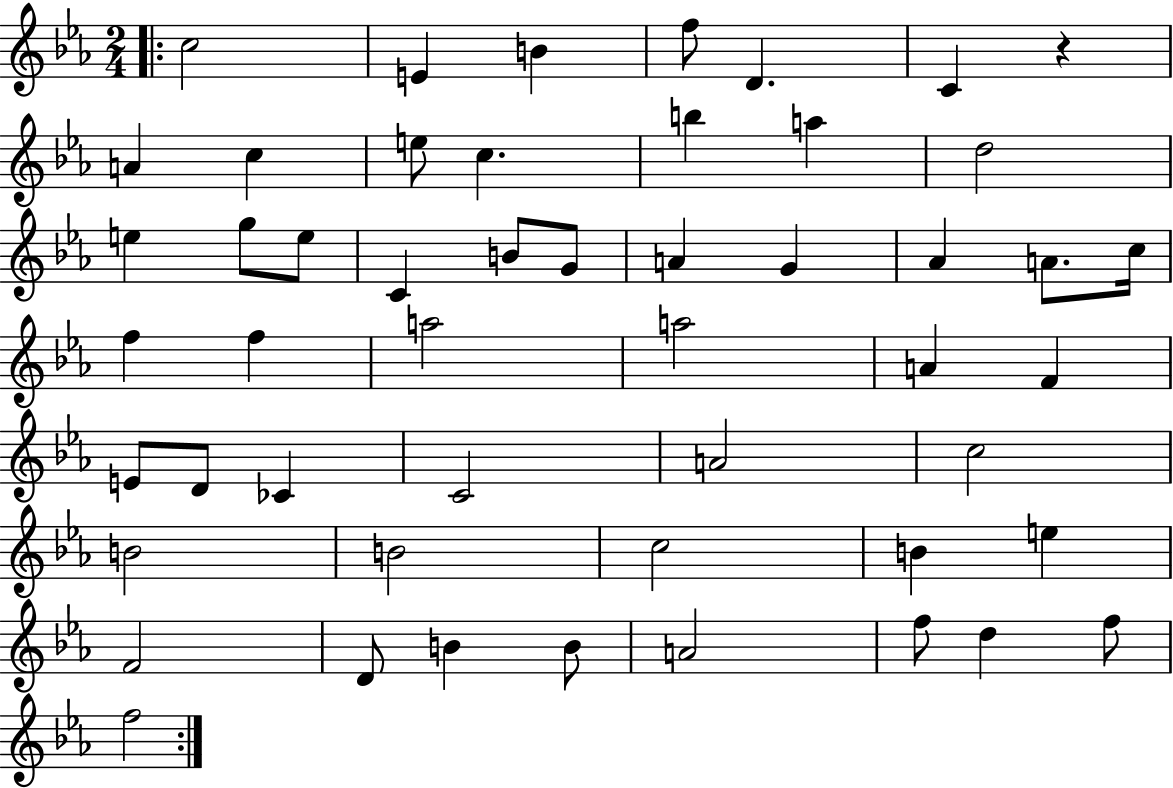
X:1
T:
M:2/4
L:1/8
K:Eb
|: c4 | =E2 =B2 | f D3 | C2 z2 |
=A2 c2 | =e c3 | =b2 =a2 | d4 |
=e2 g =e | C2 =B G | =A2 G2 | A2 =A3/2 c/2 |
f2 f2 | =a4 | =a4 | =A2 F2 |
=E D _C2 | C4 | =A4 | c4 |
=B4 | =B4 | c4 | =B2 =e2 |
F4 | D =B2 =B | =A4 | f d2 f |
f4 :|